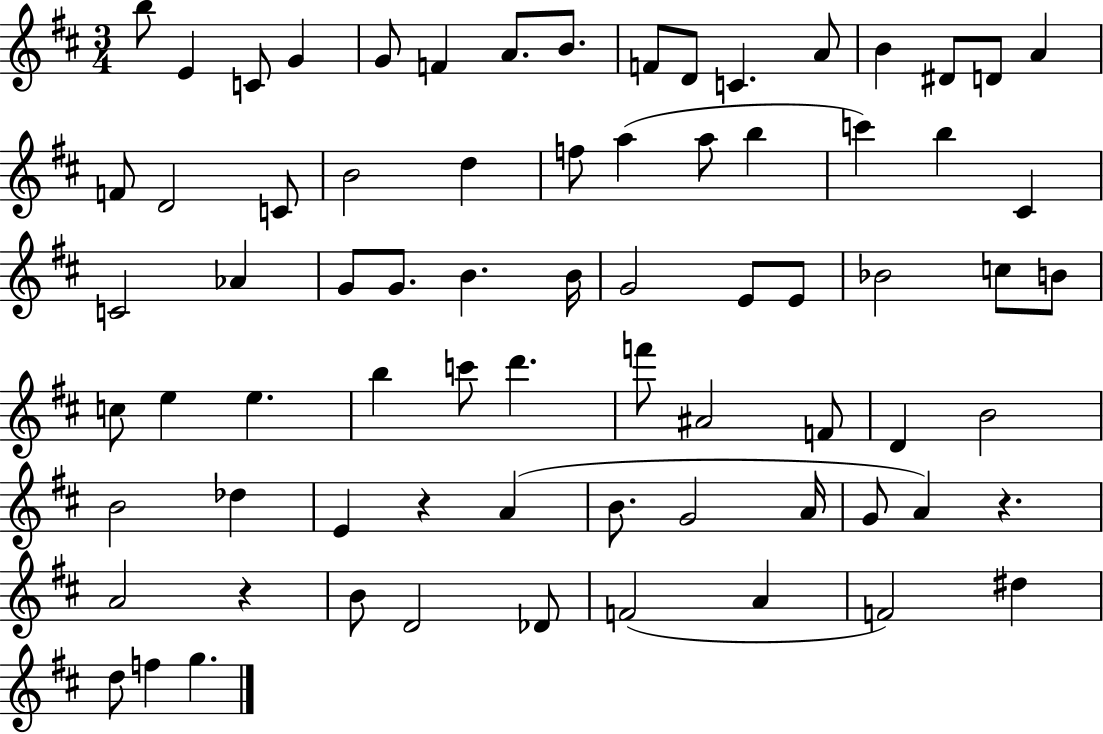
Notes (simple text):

B5/e E4/q C4/e G4/q G4/e F4/q A4/e. B4/e. F4/e D4/e C4/q. A4/e B4/q D#4/e D4/e A4/q F4/e D4/h C4/e B4/h D5/q F5/e A5/q A5/e B5/q C6/q B5/q C#4/q C4/h Ab4/q G4/e G4/e. B4/q. B4/s G4/h E4/e E4/e Bb4/h C5/e B4/e C5/e E5/q E5/q. B5/q C6/e D6/q. F6/e A#4/h F4/e D4/q B4/h B4/h Db5/q E4/q R/q A4/q B4/e. G4/h A4/s G4/e A4/q R/q. A4/h R/q B4/e D4/h Db4/e F4/h A4/q F4/h D#5/q D5/e F5/q G5/q.